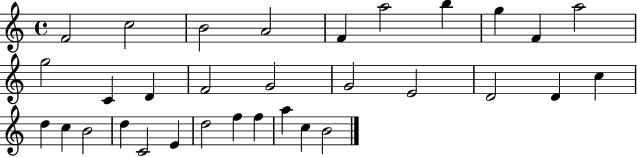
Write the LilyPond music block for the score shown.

{
  \clef treble
  \time 4/4
  \defaultTimeSignature
  \key c \major
  f'2 c''2 | b'2 a'2 | f'4 a''2 b''4 | g''4 f'4 a''2 | \break g''2 c'4 d'4 | f'2 g'2 | g'2 e'2 | d'2 d'4 c''4 | \break d''4 c''4 b'2 | d''4 c'2 e'4 | d''2 f''4 f''4 | a''4 c''4 b'2 | \break \bar "|."
}